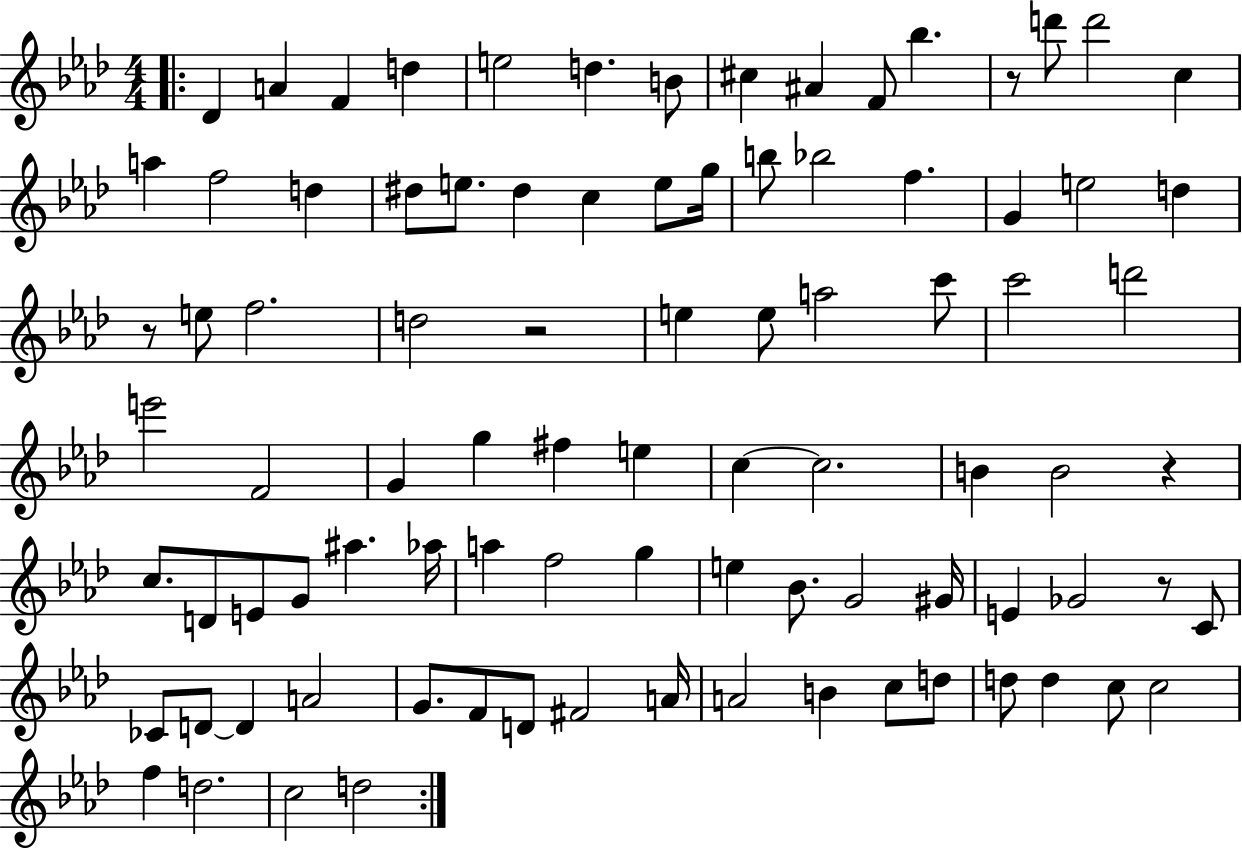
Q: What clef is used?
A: treble